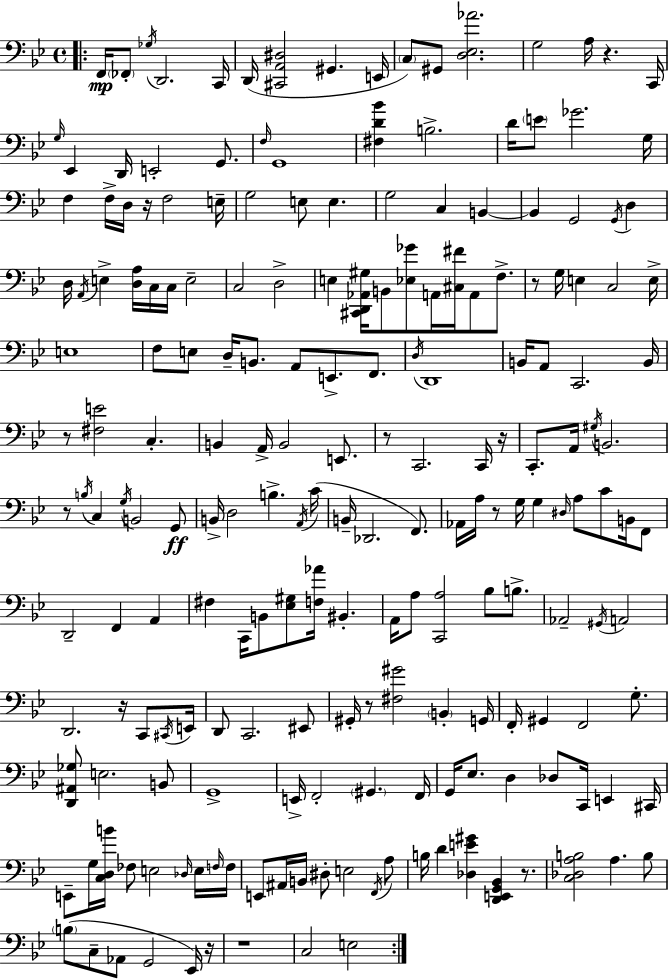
F2/s Fb2/e {Gb3/s} D2/h. C2/s D2/s [C#2,A2,D#3]/h G#2/q. E2/s C3/e G#2/e [D3,Eb3,Ab4]/h. G3/h A3/s R/q. C2/s {G3/s} Eb2/q D2/s E2/h G2/e. {F3/s} G2/w [F#3,D4,Bb4]/q B3/h. D4/s E4/e Gb4/h. G3/s F3/q F3/s D3/s R/s F3/h E3/s G3/h E3/e E3/q. G3/h C3/q B2/q B2/q G2/h {G2/s} D3/q D3/s {A2/s} E3/q [D3,A3]/s C3/s C3/s E3/h C3/h D3/h E3/q [C#2,D2,Ab2,G#3]/s B2/e [Eb3,Gb4]/e A2/s [C#3,F#4]/s A2/e F3/e. R/e G3/s E3/q C3/h E3/s E3/w F3/e E3/e D3/s B2/e. A2/e E2/e. F2/e. {D3/s} D2/w B2/s A2/e C2/h. B2/s R/e [F#3,E4]/h C3/q. B2/q A2/s B2/h E2/e. R/e C2/h. C2/s R/s C2/e. A2/s {G#3/s} B2/h. R/e {B3/s} C3/q {G3/s} B2/h G2/e B2/s D3/h B3/q. {A2/s} C4/s B2/s Db2/h. F2/e. Ab2/s A3/s R/e G3/s G3/q {D#3/s} A3/e C4/e B2/s F2/e D2/h F2/q A2/q F#3/q C2/s B2/e [Eb3,G#3]/e [F3,Ab4]/s B#2/q. A2/s A3/e [C2,A3]/h Bb3/e B3/e. Ab2/h {G#2/s} A2/h D2/h. R/s C2/e {C#2/s} E2/s D2/e C2/h. E#2/e G#2/s R/e [F#3,G#4]/h B2/q G2/s F2/s G#2/q F2/h G3/e. [D2,A#2,Gb3]/e E3/h. B2/e G2/w E2/s F2/h G#2/q. F2/s G2/s Eb3/e. D3/q Db3/e C2/s E2/q C#2/s E2/e G3/s [C3,D3,B4]/s Fb3/e E3/h {Db3/s} E3/s {F3/s} F3/s E2/e A#2/s B2/s D#3/e E3/h {F2/s} A3/e B3/s D4/q [Db3,E4,G#4]/q [D2,E2,G2,Bb2]/q R/e. [C3,Db3,A3,B3]/h A3/q. B3/e B3/e C3/e Ab2/e G2/h Eb2/s R/s R/w C3/h E3/h